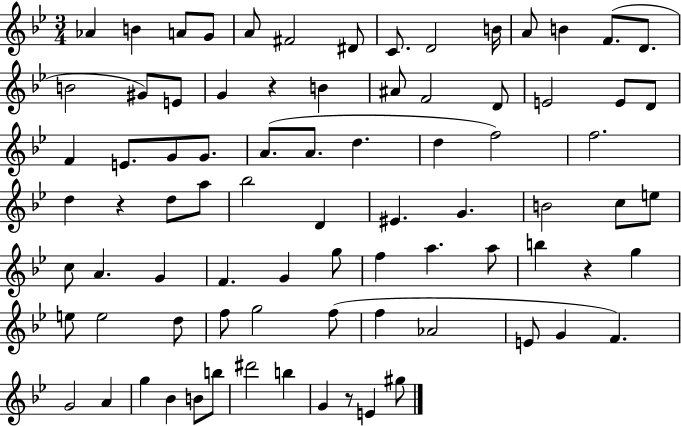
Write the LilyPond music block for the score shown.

{
  \clef treble
  \numericTimeSignature
  \time 3/4
  \key bes \major
  aes'4 b'4 a'8 g'8 | a'8 fis'2 dis'8 | c'8. d'2 b'16 | a'8 b'4 f'8.( d'8. | \break b'2 gis'8) e'8 | g'4 r4 b'4 | ais'8 f'2 d'8 | e'2 e'8 d'8 | \break f'4 e'8. g'8 g'8. | a'8.( a'8. d''4. | d''4 f''2) | f''2. | \break d''4 r4 d''8 a''8 | bes''2 d'4 | eis'4. g'4. | b'2 c''8 e''8 | \break c''8 a'4. g'4 | f'4. g'4 g''8 | f''4 a''4. a''8 | b''4 r4 g''4 | \break e''8 e''2 d''8 | f''8 g''2 f''8( | f''4 aes'2 | e'8 g'4 f'4.) | \break g'2 a'4 | g''4 bes'4 b'8 b''8 | dis'''2 b''4 | g'4 r8 e'4 gis''8 | \break \bar "|."
}